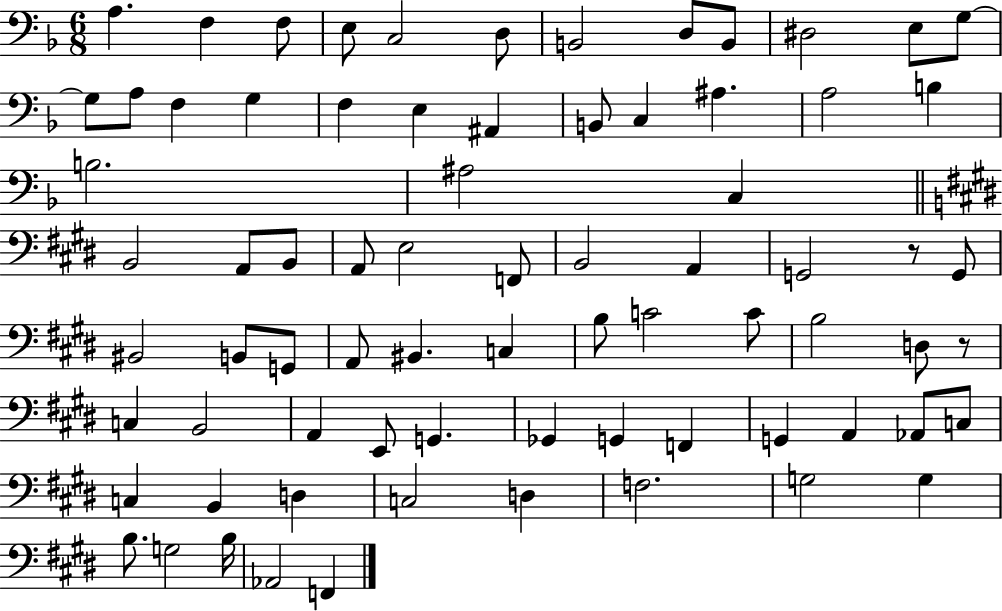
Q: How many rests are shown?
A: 2